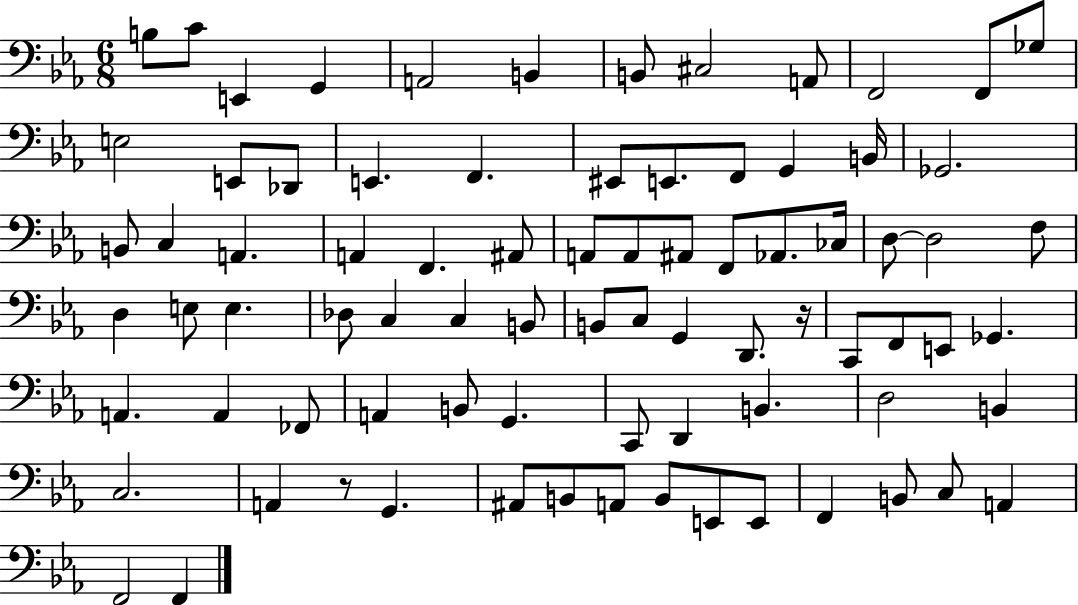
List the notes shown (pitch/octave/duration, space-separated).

B3/e C4/e E2/q G2/q A2/h B2/q B2/e C#3/h A2/e F2/h F2/e Gb3/e E3/h E2/e Db2/e E2/q. F2/q. E#2/e E2/e. F2/e G2/q B2/s Gb2/h. B2/e C3/q A2/q. A2/q F2/q. A#2/e A2/e A2/e A#2/e F2/e Ab2/e. Cb3/s D3/e D3/h F3/e D3/q E3/e E3/q. Db3/e C3/q C3/q B2/e B2/e C3/e G2/q D2/e. R/s C2/e F2/e E2/e Gb2/q. A2/q. A2/q Fb2/e A2/q B2/e G2/q. C2/e D2/q B2/q. D3/h B2/q C3/h. A2/q R/e G2/q. A#2/e B2/e A2/e B2/e E2/e E2/e F2/q B2/e C3/e A2/q F2/h F2/q